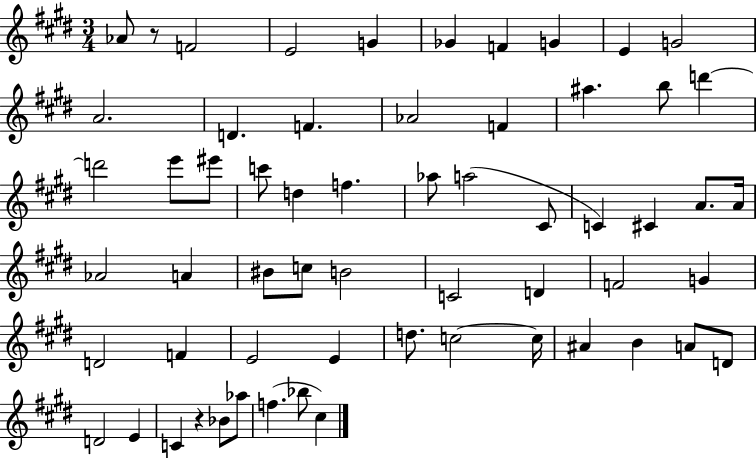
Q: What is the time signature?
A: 3/4